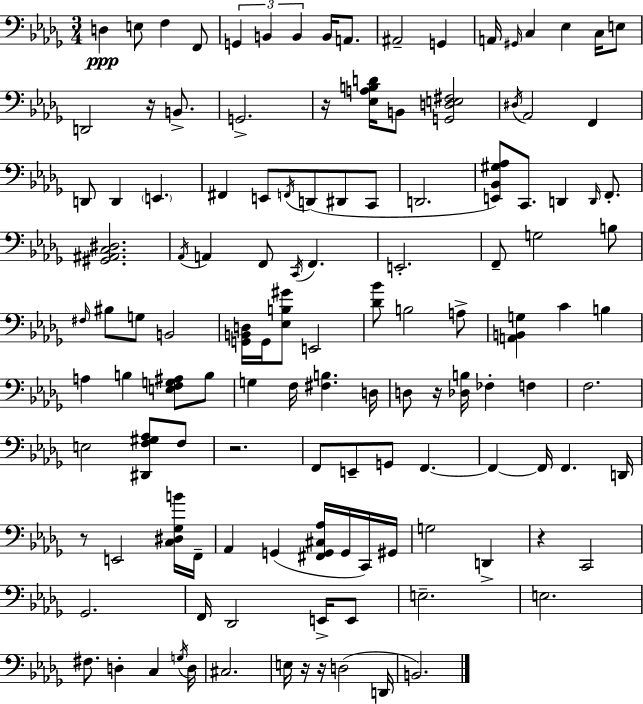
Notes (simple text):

D3/q E3/e F3/q F2/e 3(G2/q B2/q B2/q) B2/s A2/e. A#2/h G2/q A2/s {G#2/s} C3/q Eb3/q C3/s E3/e D2/h R/s B2/e. G2/h. R/s [Eb3,A3,B3,D4]/s B2/e [G2,D3,E3,F#3]/h {D#3/s} Ab2/h F2/q D2/e D2/q E2/q. F#2/q E2/e {F2/s} D2/e D#2/e C2/e D2/h. [E2,Bb2,G#3,Ab3]/e C2/e. D2/q {D2/s} F2/e. [G#2,A#2,C3,D#3]/h. {Ab2/s} A2/q F2/e {C2/s} F2/q. E2/h. F2/e G3/h B3/e {F#3/s} B#3/e G3/e B2/h [G2,B2,D3]/s G2/s [Eb3,B3,G#4]/e E2/h [Db4,Bb4]/e B3/h A3/e [A2,B2,G3]/q C4/q B3/q A3/q B3/q [E3,F3,G3,A#3]/e B3/e G3/q F3/s [F#3,B3]/q. D3/s D3/e R/s [Db3,B3]/s Fb3/q F3/q F3/h. E3/h [D#2,F3,G#3,Ab3]/e F3/e R/h. F2/e E2/e G2/e F2/q. F2/q F2/s F2/q. D2/s R/e E2/h [C3,D#3,Gb3,B4]/s F2/s Ab2/q G2/q [F#2,G2,C#3,Ab3]/s G2/s C2/s G#2/s G3/h D2/q R/q C2/h Gb2/h. F2/s Db2/h E2/s E2/e E3/h. E3/h. F#3/e. D3/q C3/q {G3/s} D3/s C#3/h. E3/s R/s R/s D3/h D2/s B2/h.